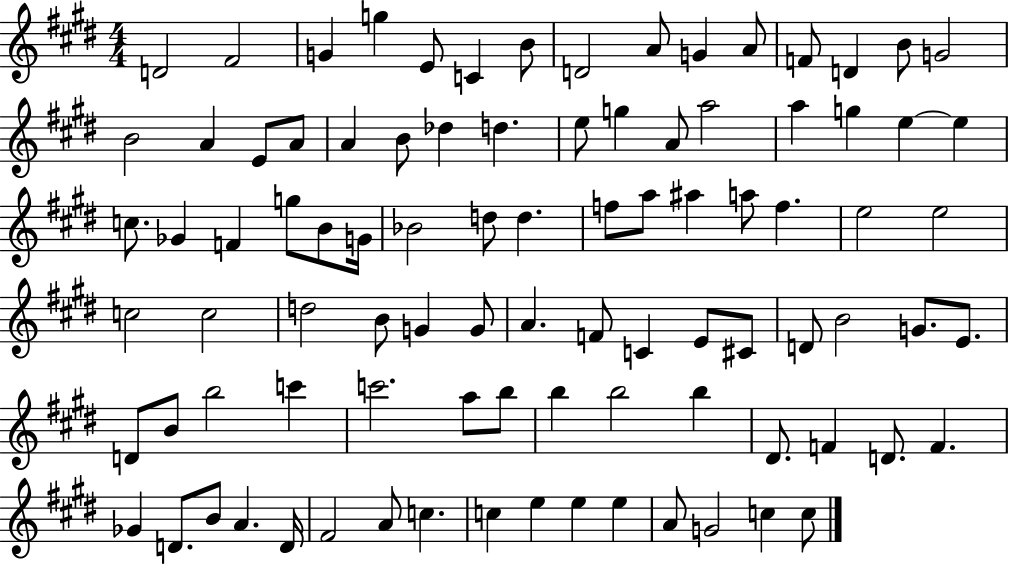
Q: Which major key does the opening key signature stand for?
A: E major